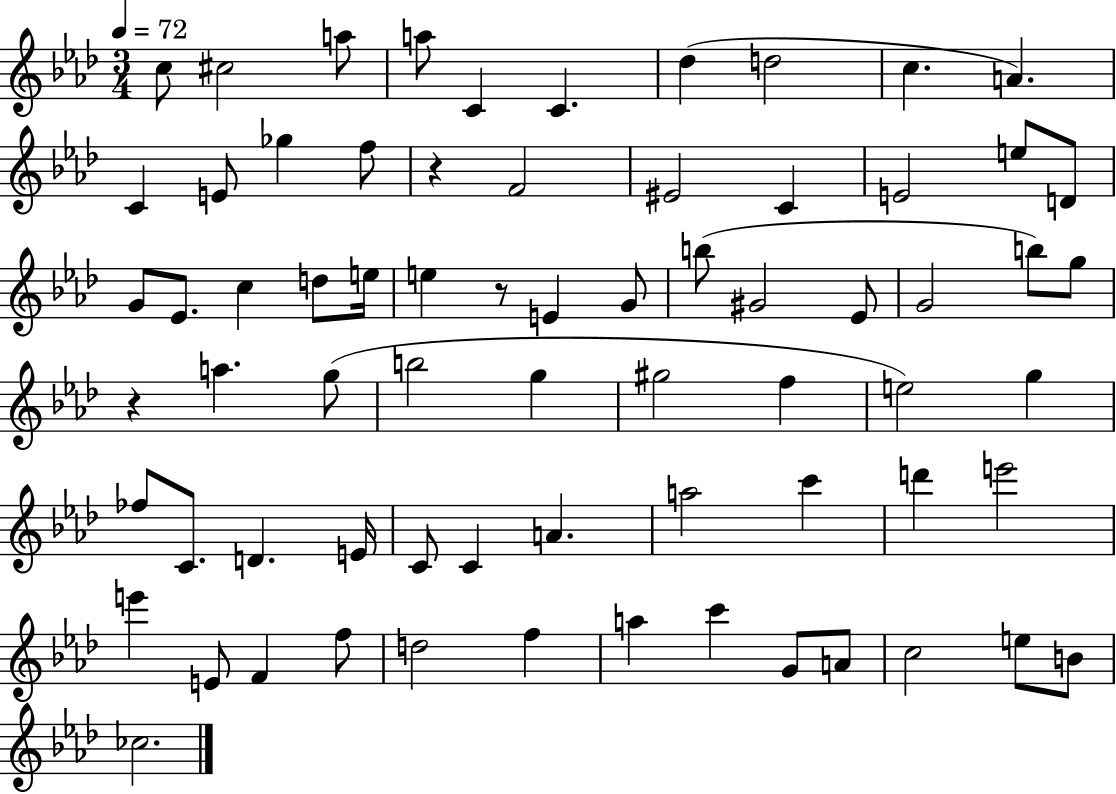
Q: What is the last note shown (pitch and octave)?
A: Cb5